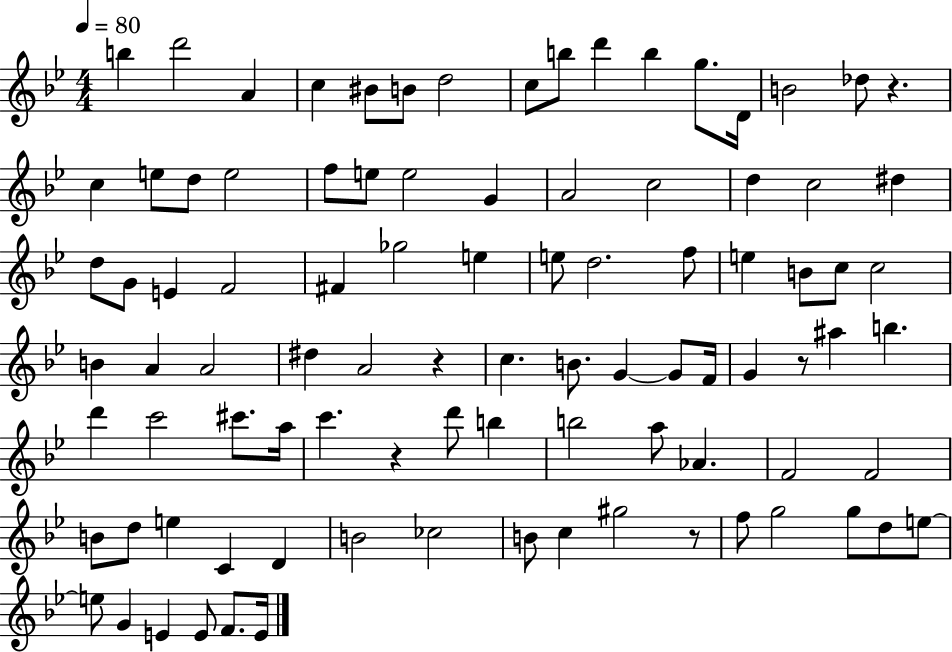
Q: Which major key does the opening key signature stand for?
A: Bb major